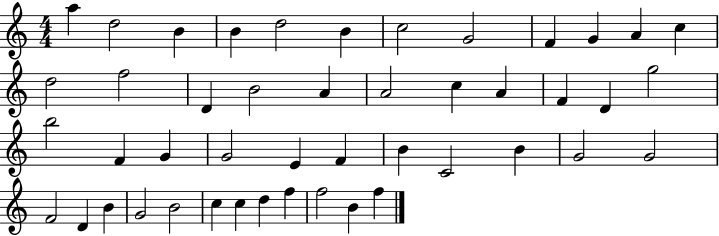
A5/q D5/h B4/q B4/q D5/h B4/q C5/h G4/h F4/q G4/q A4/q C5/q D5/h F5/h D4/q B4/h A4/q A4/h C5/q A4/q F4/q D4/q G5/h B5/h F4/q G4/q G4/h E4/q F4/q B4/q C4/h B4/q G4/h G4/h F4/h D4/q B4/q G4/h B4/h C5/q C5/q D5/q F5/q F5/h B4/q F5/q